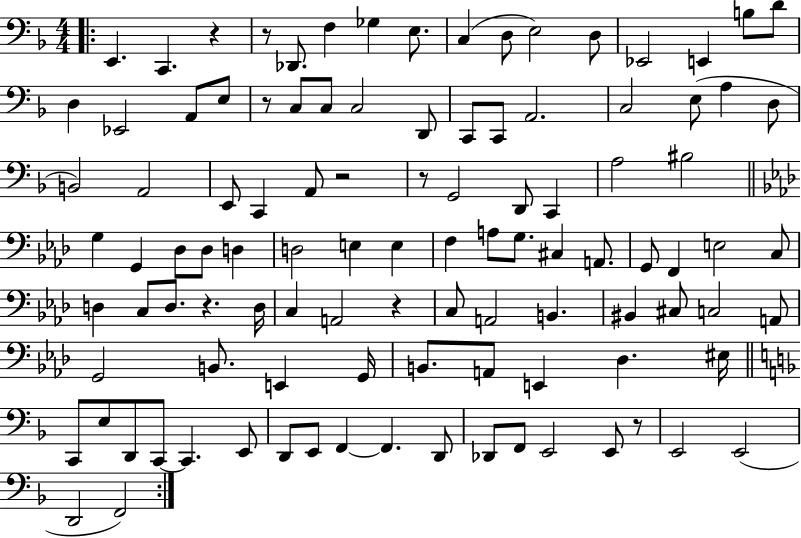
{
  \clef bass
  \numericTimeSignature
  \time 4/4
  \key f \major
  \repeat volta 2 { \bar ".|:" e,4. c,4. r4 | r8 des,8. f4 ges4 e8. | c4( d8 e2) d8 | ees,2 e,4 b8 d'8 | \break d4 ees,2 a,8 e8 | r8 c8 c8 c2 d,8 | c,8 c,8 a,2. | c2 e8( a4 d8 | \break b,2) a,2 | e,8 c,4 a,8 r2 | r8 g,2 d,8 c,4 | a2 bis2 | \break \bar "||" \break \key f \minor g4 g,4 des8 des8 d4 | d2 e4 e4 | f4 a8 g8. cis4 a,8. | g,8 f,4 e2 c8 | \break d4 c8 d8. r4. d16 | c4 a,2 r4 | c8 a,2 b,4. | bis,4 cis8 c2 a,8 | \break g,2 b,8. e,4 g,16 | b,8. a,8 e,4 des4. eis16 | \bar "||" \break \key f \major c,8 e8 d,8 c,8~ c,4. e,8 | d,8 e,8 f,4~ f,4. d,8 | des,8 f,8 e,2 e,8 r8 | e,2 e,2( | \break d,2 f,2) | }
}